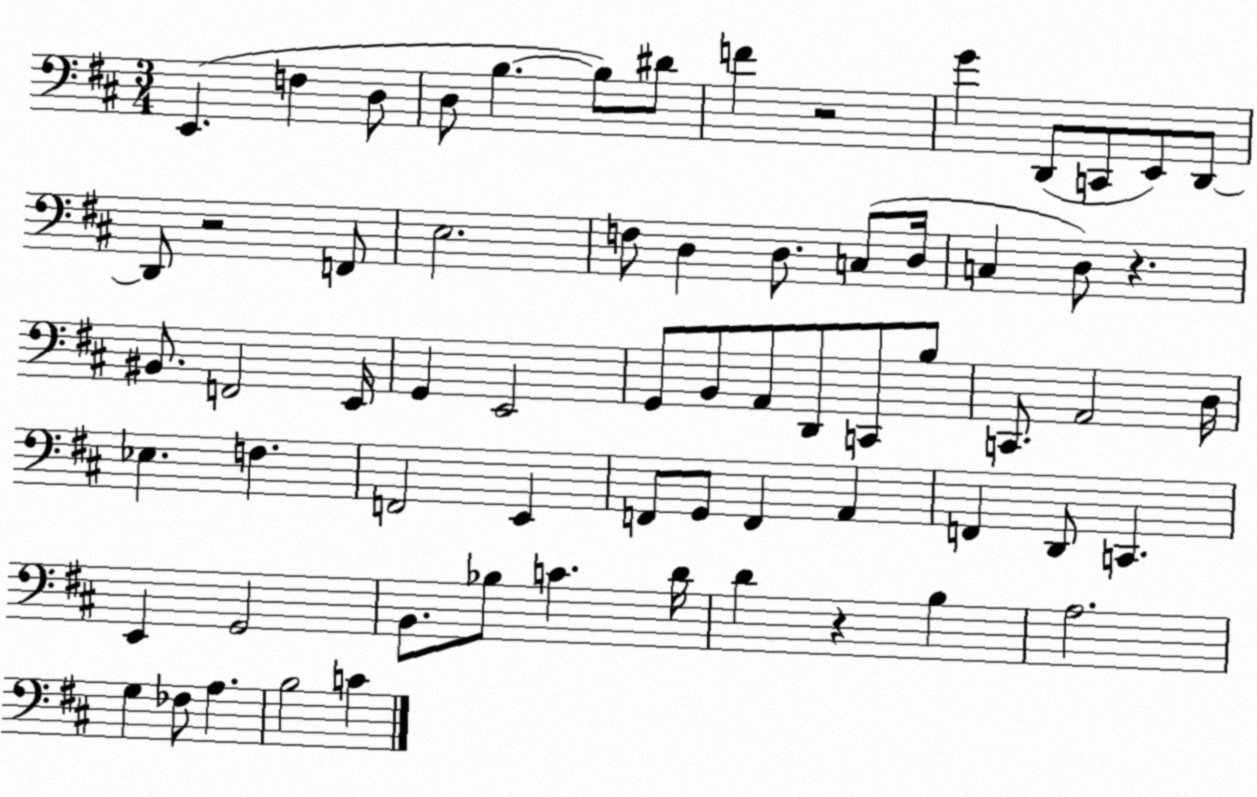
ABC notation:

X:1
T:
M:3/4
L:1/8
K:D clef=bass
(E,,3 =F,2 D, | D, B,3- B,) ^D | =F2 z4 | G2 (D,, =C,, E,,) D,,- |
D,, z4 =F,, | E,6 | =F, D,2 D,3/2 (=C, D,/2 | =C,2 D,) z3 |
^B,,3/2 =F,,4 E,,/2 | G,,2 E,,4 | G,, B,, A,, D,, =C,, B, | =C,,3/2 A,,4 D,/2 |
_E,3 =F,3 | =F,,4 E,,2 | =F,, G,, =F,,2 A,,2 | =F,,2 D,, =C,,3 |
E,,2 G,,4 | B,,3/2 _B, =C3 D/2 | D2 z2 B,2 | A,6 |
G,2 _F, A,3 | B,4 =C2 |]